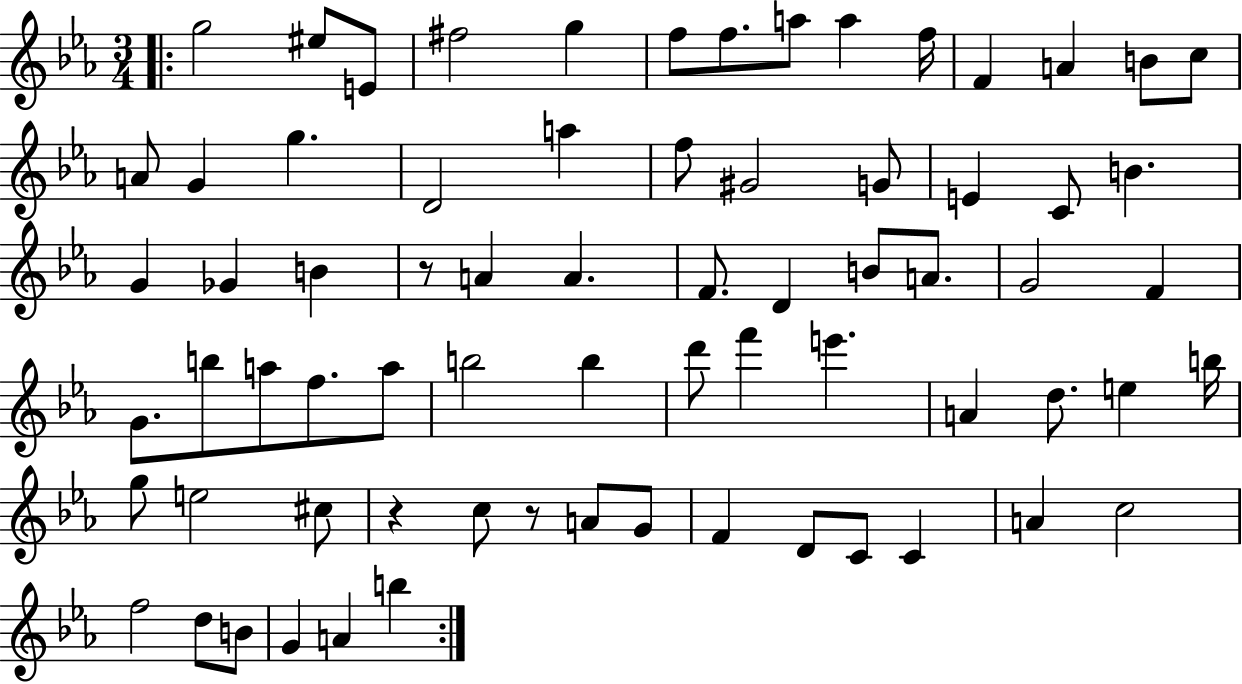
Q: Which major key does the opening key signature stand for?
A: Eb major